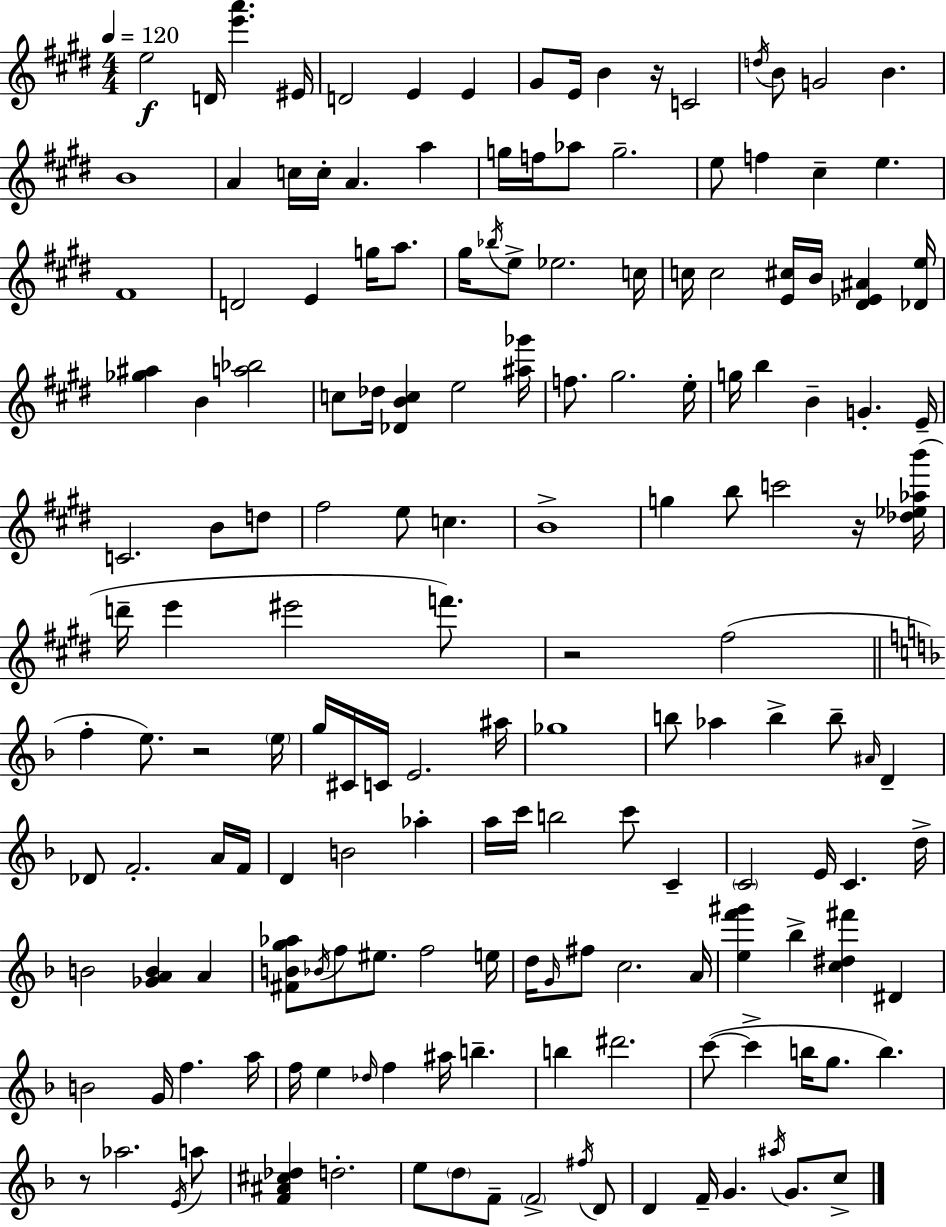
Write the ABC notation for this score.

X:1
T:
M:4/4
L:1/8
Q:1/4=120
K:E
!f!e4 =D/2 [e'a']3 ^E/2 | =D4 E2 E2 | G E/2 B2 z/2 =C4 | {/=d/2} B =G4 B3 |
B8 | A2 =c/2 .=c/2 A3 a2 | =g/2 =f/2 _a !tenuto!=g6 | e =f2 !tenuto!c2 e3 |
F8 | =D4 E2 =g/2 a3/2 | g/2 {/_b/2} !accent!e _e6 =c/2 | =c/2 =c4 [E^c]/2 B/2 [D_E^A]2 [_D=e]/2 |
[_g^a]2 B2 [=a_b]4 | =c _d/2 [_DB=c]2 e4 [^a_g']/2 | =f3/2 g6 .e/2 | =g/2 b2 !tenuto!B2 .=G3 !tenuto!E/2 |
=C6 B =d | f4 e =c3 | !accent!B8 | =g2 b =c'4 z/2 ([_d_e_ab']/2 |
!tenuto!=d'/2 e'2 ^e'4 =f'3/2) | z4 (f4 ||
K:Dm
.f2 e3/2) z4 e/2 | g/2 ^C/2 =C/2 E6 ^a/2 | _g8 | =b _a2 !accent!=b2 !tenuto!=b {^A/2} !tenuto!D2 |
_D .F6 A/2 F/2 | D2 =B4 ._a2 | a/2 c'/2 =b4 c' !tenuto!C2 | C4 E/2 C3 !accent!d/2 |
=B4 [_GA=B]2 A2 | [^F=Bg_a] {/_B/2} =f ^e3/2 =f4 =e/2 | d/2 {G/2} ^f c6 A/2 | [ef'^g']2 !accent!b2 [c^d^f']2 ^D2 |
=B4 G/2 f3 a/2 | f/2 e2 {_d/2} f2 ^a/2 !tenuto!=b3 | =b2 ^d'6 | (c'- !accent!c'2 =b/2 g3/2 =b3) |
z _a6 {/E/2} =a | [F^A^c_d]2 .=d6 | e d !tenuto!F !accent!F4 {/^f/2} D | D2 !tenuto!F/2 G3 {/^a/2} G3/2 !accent!c |]